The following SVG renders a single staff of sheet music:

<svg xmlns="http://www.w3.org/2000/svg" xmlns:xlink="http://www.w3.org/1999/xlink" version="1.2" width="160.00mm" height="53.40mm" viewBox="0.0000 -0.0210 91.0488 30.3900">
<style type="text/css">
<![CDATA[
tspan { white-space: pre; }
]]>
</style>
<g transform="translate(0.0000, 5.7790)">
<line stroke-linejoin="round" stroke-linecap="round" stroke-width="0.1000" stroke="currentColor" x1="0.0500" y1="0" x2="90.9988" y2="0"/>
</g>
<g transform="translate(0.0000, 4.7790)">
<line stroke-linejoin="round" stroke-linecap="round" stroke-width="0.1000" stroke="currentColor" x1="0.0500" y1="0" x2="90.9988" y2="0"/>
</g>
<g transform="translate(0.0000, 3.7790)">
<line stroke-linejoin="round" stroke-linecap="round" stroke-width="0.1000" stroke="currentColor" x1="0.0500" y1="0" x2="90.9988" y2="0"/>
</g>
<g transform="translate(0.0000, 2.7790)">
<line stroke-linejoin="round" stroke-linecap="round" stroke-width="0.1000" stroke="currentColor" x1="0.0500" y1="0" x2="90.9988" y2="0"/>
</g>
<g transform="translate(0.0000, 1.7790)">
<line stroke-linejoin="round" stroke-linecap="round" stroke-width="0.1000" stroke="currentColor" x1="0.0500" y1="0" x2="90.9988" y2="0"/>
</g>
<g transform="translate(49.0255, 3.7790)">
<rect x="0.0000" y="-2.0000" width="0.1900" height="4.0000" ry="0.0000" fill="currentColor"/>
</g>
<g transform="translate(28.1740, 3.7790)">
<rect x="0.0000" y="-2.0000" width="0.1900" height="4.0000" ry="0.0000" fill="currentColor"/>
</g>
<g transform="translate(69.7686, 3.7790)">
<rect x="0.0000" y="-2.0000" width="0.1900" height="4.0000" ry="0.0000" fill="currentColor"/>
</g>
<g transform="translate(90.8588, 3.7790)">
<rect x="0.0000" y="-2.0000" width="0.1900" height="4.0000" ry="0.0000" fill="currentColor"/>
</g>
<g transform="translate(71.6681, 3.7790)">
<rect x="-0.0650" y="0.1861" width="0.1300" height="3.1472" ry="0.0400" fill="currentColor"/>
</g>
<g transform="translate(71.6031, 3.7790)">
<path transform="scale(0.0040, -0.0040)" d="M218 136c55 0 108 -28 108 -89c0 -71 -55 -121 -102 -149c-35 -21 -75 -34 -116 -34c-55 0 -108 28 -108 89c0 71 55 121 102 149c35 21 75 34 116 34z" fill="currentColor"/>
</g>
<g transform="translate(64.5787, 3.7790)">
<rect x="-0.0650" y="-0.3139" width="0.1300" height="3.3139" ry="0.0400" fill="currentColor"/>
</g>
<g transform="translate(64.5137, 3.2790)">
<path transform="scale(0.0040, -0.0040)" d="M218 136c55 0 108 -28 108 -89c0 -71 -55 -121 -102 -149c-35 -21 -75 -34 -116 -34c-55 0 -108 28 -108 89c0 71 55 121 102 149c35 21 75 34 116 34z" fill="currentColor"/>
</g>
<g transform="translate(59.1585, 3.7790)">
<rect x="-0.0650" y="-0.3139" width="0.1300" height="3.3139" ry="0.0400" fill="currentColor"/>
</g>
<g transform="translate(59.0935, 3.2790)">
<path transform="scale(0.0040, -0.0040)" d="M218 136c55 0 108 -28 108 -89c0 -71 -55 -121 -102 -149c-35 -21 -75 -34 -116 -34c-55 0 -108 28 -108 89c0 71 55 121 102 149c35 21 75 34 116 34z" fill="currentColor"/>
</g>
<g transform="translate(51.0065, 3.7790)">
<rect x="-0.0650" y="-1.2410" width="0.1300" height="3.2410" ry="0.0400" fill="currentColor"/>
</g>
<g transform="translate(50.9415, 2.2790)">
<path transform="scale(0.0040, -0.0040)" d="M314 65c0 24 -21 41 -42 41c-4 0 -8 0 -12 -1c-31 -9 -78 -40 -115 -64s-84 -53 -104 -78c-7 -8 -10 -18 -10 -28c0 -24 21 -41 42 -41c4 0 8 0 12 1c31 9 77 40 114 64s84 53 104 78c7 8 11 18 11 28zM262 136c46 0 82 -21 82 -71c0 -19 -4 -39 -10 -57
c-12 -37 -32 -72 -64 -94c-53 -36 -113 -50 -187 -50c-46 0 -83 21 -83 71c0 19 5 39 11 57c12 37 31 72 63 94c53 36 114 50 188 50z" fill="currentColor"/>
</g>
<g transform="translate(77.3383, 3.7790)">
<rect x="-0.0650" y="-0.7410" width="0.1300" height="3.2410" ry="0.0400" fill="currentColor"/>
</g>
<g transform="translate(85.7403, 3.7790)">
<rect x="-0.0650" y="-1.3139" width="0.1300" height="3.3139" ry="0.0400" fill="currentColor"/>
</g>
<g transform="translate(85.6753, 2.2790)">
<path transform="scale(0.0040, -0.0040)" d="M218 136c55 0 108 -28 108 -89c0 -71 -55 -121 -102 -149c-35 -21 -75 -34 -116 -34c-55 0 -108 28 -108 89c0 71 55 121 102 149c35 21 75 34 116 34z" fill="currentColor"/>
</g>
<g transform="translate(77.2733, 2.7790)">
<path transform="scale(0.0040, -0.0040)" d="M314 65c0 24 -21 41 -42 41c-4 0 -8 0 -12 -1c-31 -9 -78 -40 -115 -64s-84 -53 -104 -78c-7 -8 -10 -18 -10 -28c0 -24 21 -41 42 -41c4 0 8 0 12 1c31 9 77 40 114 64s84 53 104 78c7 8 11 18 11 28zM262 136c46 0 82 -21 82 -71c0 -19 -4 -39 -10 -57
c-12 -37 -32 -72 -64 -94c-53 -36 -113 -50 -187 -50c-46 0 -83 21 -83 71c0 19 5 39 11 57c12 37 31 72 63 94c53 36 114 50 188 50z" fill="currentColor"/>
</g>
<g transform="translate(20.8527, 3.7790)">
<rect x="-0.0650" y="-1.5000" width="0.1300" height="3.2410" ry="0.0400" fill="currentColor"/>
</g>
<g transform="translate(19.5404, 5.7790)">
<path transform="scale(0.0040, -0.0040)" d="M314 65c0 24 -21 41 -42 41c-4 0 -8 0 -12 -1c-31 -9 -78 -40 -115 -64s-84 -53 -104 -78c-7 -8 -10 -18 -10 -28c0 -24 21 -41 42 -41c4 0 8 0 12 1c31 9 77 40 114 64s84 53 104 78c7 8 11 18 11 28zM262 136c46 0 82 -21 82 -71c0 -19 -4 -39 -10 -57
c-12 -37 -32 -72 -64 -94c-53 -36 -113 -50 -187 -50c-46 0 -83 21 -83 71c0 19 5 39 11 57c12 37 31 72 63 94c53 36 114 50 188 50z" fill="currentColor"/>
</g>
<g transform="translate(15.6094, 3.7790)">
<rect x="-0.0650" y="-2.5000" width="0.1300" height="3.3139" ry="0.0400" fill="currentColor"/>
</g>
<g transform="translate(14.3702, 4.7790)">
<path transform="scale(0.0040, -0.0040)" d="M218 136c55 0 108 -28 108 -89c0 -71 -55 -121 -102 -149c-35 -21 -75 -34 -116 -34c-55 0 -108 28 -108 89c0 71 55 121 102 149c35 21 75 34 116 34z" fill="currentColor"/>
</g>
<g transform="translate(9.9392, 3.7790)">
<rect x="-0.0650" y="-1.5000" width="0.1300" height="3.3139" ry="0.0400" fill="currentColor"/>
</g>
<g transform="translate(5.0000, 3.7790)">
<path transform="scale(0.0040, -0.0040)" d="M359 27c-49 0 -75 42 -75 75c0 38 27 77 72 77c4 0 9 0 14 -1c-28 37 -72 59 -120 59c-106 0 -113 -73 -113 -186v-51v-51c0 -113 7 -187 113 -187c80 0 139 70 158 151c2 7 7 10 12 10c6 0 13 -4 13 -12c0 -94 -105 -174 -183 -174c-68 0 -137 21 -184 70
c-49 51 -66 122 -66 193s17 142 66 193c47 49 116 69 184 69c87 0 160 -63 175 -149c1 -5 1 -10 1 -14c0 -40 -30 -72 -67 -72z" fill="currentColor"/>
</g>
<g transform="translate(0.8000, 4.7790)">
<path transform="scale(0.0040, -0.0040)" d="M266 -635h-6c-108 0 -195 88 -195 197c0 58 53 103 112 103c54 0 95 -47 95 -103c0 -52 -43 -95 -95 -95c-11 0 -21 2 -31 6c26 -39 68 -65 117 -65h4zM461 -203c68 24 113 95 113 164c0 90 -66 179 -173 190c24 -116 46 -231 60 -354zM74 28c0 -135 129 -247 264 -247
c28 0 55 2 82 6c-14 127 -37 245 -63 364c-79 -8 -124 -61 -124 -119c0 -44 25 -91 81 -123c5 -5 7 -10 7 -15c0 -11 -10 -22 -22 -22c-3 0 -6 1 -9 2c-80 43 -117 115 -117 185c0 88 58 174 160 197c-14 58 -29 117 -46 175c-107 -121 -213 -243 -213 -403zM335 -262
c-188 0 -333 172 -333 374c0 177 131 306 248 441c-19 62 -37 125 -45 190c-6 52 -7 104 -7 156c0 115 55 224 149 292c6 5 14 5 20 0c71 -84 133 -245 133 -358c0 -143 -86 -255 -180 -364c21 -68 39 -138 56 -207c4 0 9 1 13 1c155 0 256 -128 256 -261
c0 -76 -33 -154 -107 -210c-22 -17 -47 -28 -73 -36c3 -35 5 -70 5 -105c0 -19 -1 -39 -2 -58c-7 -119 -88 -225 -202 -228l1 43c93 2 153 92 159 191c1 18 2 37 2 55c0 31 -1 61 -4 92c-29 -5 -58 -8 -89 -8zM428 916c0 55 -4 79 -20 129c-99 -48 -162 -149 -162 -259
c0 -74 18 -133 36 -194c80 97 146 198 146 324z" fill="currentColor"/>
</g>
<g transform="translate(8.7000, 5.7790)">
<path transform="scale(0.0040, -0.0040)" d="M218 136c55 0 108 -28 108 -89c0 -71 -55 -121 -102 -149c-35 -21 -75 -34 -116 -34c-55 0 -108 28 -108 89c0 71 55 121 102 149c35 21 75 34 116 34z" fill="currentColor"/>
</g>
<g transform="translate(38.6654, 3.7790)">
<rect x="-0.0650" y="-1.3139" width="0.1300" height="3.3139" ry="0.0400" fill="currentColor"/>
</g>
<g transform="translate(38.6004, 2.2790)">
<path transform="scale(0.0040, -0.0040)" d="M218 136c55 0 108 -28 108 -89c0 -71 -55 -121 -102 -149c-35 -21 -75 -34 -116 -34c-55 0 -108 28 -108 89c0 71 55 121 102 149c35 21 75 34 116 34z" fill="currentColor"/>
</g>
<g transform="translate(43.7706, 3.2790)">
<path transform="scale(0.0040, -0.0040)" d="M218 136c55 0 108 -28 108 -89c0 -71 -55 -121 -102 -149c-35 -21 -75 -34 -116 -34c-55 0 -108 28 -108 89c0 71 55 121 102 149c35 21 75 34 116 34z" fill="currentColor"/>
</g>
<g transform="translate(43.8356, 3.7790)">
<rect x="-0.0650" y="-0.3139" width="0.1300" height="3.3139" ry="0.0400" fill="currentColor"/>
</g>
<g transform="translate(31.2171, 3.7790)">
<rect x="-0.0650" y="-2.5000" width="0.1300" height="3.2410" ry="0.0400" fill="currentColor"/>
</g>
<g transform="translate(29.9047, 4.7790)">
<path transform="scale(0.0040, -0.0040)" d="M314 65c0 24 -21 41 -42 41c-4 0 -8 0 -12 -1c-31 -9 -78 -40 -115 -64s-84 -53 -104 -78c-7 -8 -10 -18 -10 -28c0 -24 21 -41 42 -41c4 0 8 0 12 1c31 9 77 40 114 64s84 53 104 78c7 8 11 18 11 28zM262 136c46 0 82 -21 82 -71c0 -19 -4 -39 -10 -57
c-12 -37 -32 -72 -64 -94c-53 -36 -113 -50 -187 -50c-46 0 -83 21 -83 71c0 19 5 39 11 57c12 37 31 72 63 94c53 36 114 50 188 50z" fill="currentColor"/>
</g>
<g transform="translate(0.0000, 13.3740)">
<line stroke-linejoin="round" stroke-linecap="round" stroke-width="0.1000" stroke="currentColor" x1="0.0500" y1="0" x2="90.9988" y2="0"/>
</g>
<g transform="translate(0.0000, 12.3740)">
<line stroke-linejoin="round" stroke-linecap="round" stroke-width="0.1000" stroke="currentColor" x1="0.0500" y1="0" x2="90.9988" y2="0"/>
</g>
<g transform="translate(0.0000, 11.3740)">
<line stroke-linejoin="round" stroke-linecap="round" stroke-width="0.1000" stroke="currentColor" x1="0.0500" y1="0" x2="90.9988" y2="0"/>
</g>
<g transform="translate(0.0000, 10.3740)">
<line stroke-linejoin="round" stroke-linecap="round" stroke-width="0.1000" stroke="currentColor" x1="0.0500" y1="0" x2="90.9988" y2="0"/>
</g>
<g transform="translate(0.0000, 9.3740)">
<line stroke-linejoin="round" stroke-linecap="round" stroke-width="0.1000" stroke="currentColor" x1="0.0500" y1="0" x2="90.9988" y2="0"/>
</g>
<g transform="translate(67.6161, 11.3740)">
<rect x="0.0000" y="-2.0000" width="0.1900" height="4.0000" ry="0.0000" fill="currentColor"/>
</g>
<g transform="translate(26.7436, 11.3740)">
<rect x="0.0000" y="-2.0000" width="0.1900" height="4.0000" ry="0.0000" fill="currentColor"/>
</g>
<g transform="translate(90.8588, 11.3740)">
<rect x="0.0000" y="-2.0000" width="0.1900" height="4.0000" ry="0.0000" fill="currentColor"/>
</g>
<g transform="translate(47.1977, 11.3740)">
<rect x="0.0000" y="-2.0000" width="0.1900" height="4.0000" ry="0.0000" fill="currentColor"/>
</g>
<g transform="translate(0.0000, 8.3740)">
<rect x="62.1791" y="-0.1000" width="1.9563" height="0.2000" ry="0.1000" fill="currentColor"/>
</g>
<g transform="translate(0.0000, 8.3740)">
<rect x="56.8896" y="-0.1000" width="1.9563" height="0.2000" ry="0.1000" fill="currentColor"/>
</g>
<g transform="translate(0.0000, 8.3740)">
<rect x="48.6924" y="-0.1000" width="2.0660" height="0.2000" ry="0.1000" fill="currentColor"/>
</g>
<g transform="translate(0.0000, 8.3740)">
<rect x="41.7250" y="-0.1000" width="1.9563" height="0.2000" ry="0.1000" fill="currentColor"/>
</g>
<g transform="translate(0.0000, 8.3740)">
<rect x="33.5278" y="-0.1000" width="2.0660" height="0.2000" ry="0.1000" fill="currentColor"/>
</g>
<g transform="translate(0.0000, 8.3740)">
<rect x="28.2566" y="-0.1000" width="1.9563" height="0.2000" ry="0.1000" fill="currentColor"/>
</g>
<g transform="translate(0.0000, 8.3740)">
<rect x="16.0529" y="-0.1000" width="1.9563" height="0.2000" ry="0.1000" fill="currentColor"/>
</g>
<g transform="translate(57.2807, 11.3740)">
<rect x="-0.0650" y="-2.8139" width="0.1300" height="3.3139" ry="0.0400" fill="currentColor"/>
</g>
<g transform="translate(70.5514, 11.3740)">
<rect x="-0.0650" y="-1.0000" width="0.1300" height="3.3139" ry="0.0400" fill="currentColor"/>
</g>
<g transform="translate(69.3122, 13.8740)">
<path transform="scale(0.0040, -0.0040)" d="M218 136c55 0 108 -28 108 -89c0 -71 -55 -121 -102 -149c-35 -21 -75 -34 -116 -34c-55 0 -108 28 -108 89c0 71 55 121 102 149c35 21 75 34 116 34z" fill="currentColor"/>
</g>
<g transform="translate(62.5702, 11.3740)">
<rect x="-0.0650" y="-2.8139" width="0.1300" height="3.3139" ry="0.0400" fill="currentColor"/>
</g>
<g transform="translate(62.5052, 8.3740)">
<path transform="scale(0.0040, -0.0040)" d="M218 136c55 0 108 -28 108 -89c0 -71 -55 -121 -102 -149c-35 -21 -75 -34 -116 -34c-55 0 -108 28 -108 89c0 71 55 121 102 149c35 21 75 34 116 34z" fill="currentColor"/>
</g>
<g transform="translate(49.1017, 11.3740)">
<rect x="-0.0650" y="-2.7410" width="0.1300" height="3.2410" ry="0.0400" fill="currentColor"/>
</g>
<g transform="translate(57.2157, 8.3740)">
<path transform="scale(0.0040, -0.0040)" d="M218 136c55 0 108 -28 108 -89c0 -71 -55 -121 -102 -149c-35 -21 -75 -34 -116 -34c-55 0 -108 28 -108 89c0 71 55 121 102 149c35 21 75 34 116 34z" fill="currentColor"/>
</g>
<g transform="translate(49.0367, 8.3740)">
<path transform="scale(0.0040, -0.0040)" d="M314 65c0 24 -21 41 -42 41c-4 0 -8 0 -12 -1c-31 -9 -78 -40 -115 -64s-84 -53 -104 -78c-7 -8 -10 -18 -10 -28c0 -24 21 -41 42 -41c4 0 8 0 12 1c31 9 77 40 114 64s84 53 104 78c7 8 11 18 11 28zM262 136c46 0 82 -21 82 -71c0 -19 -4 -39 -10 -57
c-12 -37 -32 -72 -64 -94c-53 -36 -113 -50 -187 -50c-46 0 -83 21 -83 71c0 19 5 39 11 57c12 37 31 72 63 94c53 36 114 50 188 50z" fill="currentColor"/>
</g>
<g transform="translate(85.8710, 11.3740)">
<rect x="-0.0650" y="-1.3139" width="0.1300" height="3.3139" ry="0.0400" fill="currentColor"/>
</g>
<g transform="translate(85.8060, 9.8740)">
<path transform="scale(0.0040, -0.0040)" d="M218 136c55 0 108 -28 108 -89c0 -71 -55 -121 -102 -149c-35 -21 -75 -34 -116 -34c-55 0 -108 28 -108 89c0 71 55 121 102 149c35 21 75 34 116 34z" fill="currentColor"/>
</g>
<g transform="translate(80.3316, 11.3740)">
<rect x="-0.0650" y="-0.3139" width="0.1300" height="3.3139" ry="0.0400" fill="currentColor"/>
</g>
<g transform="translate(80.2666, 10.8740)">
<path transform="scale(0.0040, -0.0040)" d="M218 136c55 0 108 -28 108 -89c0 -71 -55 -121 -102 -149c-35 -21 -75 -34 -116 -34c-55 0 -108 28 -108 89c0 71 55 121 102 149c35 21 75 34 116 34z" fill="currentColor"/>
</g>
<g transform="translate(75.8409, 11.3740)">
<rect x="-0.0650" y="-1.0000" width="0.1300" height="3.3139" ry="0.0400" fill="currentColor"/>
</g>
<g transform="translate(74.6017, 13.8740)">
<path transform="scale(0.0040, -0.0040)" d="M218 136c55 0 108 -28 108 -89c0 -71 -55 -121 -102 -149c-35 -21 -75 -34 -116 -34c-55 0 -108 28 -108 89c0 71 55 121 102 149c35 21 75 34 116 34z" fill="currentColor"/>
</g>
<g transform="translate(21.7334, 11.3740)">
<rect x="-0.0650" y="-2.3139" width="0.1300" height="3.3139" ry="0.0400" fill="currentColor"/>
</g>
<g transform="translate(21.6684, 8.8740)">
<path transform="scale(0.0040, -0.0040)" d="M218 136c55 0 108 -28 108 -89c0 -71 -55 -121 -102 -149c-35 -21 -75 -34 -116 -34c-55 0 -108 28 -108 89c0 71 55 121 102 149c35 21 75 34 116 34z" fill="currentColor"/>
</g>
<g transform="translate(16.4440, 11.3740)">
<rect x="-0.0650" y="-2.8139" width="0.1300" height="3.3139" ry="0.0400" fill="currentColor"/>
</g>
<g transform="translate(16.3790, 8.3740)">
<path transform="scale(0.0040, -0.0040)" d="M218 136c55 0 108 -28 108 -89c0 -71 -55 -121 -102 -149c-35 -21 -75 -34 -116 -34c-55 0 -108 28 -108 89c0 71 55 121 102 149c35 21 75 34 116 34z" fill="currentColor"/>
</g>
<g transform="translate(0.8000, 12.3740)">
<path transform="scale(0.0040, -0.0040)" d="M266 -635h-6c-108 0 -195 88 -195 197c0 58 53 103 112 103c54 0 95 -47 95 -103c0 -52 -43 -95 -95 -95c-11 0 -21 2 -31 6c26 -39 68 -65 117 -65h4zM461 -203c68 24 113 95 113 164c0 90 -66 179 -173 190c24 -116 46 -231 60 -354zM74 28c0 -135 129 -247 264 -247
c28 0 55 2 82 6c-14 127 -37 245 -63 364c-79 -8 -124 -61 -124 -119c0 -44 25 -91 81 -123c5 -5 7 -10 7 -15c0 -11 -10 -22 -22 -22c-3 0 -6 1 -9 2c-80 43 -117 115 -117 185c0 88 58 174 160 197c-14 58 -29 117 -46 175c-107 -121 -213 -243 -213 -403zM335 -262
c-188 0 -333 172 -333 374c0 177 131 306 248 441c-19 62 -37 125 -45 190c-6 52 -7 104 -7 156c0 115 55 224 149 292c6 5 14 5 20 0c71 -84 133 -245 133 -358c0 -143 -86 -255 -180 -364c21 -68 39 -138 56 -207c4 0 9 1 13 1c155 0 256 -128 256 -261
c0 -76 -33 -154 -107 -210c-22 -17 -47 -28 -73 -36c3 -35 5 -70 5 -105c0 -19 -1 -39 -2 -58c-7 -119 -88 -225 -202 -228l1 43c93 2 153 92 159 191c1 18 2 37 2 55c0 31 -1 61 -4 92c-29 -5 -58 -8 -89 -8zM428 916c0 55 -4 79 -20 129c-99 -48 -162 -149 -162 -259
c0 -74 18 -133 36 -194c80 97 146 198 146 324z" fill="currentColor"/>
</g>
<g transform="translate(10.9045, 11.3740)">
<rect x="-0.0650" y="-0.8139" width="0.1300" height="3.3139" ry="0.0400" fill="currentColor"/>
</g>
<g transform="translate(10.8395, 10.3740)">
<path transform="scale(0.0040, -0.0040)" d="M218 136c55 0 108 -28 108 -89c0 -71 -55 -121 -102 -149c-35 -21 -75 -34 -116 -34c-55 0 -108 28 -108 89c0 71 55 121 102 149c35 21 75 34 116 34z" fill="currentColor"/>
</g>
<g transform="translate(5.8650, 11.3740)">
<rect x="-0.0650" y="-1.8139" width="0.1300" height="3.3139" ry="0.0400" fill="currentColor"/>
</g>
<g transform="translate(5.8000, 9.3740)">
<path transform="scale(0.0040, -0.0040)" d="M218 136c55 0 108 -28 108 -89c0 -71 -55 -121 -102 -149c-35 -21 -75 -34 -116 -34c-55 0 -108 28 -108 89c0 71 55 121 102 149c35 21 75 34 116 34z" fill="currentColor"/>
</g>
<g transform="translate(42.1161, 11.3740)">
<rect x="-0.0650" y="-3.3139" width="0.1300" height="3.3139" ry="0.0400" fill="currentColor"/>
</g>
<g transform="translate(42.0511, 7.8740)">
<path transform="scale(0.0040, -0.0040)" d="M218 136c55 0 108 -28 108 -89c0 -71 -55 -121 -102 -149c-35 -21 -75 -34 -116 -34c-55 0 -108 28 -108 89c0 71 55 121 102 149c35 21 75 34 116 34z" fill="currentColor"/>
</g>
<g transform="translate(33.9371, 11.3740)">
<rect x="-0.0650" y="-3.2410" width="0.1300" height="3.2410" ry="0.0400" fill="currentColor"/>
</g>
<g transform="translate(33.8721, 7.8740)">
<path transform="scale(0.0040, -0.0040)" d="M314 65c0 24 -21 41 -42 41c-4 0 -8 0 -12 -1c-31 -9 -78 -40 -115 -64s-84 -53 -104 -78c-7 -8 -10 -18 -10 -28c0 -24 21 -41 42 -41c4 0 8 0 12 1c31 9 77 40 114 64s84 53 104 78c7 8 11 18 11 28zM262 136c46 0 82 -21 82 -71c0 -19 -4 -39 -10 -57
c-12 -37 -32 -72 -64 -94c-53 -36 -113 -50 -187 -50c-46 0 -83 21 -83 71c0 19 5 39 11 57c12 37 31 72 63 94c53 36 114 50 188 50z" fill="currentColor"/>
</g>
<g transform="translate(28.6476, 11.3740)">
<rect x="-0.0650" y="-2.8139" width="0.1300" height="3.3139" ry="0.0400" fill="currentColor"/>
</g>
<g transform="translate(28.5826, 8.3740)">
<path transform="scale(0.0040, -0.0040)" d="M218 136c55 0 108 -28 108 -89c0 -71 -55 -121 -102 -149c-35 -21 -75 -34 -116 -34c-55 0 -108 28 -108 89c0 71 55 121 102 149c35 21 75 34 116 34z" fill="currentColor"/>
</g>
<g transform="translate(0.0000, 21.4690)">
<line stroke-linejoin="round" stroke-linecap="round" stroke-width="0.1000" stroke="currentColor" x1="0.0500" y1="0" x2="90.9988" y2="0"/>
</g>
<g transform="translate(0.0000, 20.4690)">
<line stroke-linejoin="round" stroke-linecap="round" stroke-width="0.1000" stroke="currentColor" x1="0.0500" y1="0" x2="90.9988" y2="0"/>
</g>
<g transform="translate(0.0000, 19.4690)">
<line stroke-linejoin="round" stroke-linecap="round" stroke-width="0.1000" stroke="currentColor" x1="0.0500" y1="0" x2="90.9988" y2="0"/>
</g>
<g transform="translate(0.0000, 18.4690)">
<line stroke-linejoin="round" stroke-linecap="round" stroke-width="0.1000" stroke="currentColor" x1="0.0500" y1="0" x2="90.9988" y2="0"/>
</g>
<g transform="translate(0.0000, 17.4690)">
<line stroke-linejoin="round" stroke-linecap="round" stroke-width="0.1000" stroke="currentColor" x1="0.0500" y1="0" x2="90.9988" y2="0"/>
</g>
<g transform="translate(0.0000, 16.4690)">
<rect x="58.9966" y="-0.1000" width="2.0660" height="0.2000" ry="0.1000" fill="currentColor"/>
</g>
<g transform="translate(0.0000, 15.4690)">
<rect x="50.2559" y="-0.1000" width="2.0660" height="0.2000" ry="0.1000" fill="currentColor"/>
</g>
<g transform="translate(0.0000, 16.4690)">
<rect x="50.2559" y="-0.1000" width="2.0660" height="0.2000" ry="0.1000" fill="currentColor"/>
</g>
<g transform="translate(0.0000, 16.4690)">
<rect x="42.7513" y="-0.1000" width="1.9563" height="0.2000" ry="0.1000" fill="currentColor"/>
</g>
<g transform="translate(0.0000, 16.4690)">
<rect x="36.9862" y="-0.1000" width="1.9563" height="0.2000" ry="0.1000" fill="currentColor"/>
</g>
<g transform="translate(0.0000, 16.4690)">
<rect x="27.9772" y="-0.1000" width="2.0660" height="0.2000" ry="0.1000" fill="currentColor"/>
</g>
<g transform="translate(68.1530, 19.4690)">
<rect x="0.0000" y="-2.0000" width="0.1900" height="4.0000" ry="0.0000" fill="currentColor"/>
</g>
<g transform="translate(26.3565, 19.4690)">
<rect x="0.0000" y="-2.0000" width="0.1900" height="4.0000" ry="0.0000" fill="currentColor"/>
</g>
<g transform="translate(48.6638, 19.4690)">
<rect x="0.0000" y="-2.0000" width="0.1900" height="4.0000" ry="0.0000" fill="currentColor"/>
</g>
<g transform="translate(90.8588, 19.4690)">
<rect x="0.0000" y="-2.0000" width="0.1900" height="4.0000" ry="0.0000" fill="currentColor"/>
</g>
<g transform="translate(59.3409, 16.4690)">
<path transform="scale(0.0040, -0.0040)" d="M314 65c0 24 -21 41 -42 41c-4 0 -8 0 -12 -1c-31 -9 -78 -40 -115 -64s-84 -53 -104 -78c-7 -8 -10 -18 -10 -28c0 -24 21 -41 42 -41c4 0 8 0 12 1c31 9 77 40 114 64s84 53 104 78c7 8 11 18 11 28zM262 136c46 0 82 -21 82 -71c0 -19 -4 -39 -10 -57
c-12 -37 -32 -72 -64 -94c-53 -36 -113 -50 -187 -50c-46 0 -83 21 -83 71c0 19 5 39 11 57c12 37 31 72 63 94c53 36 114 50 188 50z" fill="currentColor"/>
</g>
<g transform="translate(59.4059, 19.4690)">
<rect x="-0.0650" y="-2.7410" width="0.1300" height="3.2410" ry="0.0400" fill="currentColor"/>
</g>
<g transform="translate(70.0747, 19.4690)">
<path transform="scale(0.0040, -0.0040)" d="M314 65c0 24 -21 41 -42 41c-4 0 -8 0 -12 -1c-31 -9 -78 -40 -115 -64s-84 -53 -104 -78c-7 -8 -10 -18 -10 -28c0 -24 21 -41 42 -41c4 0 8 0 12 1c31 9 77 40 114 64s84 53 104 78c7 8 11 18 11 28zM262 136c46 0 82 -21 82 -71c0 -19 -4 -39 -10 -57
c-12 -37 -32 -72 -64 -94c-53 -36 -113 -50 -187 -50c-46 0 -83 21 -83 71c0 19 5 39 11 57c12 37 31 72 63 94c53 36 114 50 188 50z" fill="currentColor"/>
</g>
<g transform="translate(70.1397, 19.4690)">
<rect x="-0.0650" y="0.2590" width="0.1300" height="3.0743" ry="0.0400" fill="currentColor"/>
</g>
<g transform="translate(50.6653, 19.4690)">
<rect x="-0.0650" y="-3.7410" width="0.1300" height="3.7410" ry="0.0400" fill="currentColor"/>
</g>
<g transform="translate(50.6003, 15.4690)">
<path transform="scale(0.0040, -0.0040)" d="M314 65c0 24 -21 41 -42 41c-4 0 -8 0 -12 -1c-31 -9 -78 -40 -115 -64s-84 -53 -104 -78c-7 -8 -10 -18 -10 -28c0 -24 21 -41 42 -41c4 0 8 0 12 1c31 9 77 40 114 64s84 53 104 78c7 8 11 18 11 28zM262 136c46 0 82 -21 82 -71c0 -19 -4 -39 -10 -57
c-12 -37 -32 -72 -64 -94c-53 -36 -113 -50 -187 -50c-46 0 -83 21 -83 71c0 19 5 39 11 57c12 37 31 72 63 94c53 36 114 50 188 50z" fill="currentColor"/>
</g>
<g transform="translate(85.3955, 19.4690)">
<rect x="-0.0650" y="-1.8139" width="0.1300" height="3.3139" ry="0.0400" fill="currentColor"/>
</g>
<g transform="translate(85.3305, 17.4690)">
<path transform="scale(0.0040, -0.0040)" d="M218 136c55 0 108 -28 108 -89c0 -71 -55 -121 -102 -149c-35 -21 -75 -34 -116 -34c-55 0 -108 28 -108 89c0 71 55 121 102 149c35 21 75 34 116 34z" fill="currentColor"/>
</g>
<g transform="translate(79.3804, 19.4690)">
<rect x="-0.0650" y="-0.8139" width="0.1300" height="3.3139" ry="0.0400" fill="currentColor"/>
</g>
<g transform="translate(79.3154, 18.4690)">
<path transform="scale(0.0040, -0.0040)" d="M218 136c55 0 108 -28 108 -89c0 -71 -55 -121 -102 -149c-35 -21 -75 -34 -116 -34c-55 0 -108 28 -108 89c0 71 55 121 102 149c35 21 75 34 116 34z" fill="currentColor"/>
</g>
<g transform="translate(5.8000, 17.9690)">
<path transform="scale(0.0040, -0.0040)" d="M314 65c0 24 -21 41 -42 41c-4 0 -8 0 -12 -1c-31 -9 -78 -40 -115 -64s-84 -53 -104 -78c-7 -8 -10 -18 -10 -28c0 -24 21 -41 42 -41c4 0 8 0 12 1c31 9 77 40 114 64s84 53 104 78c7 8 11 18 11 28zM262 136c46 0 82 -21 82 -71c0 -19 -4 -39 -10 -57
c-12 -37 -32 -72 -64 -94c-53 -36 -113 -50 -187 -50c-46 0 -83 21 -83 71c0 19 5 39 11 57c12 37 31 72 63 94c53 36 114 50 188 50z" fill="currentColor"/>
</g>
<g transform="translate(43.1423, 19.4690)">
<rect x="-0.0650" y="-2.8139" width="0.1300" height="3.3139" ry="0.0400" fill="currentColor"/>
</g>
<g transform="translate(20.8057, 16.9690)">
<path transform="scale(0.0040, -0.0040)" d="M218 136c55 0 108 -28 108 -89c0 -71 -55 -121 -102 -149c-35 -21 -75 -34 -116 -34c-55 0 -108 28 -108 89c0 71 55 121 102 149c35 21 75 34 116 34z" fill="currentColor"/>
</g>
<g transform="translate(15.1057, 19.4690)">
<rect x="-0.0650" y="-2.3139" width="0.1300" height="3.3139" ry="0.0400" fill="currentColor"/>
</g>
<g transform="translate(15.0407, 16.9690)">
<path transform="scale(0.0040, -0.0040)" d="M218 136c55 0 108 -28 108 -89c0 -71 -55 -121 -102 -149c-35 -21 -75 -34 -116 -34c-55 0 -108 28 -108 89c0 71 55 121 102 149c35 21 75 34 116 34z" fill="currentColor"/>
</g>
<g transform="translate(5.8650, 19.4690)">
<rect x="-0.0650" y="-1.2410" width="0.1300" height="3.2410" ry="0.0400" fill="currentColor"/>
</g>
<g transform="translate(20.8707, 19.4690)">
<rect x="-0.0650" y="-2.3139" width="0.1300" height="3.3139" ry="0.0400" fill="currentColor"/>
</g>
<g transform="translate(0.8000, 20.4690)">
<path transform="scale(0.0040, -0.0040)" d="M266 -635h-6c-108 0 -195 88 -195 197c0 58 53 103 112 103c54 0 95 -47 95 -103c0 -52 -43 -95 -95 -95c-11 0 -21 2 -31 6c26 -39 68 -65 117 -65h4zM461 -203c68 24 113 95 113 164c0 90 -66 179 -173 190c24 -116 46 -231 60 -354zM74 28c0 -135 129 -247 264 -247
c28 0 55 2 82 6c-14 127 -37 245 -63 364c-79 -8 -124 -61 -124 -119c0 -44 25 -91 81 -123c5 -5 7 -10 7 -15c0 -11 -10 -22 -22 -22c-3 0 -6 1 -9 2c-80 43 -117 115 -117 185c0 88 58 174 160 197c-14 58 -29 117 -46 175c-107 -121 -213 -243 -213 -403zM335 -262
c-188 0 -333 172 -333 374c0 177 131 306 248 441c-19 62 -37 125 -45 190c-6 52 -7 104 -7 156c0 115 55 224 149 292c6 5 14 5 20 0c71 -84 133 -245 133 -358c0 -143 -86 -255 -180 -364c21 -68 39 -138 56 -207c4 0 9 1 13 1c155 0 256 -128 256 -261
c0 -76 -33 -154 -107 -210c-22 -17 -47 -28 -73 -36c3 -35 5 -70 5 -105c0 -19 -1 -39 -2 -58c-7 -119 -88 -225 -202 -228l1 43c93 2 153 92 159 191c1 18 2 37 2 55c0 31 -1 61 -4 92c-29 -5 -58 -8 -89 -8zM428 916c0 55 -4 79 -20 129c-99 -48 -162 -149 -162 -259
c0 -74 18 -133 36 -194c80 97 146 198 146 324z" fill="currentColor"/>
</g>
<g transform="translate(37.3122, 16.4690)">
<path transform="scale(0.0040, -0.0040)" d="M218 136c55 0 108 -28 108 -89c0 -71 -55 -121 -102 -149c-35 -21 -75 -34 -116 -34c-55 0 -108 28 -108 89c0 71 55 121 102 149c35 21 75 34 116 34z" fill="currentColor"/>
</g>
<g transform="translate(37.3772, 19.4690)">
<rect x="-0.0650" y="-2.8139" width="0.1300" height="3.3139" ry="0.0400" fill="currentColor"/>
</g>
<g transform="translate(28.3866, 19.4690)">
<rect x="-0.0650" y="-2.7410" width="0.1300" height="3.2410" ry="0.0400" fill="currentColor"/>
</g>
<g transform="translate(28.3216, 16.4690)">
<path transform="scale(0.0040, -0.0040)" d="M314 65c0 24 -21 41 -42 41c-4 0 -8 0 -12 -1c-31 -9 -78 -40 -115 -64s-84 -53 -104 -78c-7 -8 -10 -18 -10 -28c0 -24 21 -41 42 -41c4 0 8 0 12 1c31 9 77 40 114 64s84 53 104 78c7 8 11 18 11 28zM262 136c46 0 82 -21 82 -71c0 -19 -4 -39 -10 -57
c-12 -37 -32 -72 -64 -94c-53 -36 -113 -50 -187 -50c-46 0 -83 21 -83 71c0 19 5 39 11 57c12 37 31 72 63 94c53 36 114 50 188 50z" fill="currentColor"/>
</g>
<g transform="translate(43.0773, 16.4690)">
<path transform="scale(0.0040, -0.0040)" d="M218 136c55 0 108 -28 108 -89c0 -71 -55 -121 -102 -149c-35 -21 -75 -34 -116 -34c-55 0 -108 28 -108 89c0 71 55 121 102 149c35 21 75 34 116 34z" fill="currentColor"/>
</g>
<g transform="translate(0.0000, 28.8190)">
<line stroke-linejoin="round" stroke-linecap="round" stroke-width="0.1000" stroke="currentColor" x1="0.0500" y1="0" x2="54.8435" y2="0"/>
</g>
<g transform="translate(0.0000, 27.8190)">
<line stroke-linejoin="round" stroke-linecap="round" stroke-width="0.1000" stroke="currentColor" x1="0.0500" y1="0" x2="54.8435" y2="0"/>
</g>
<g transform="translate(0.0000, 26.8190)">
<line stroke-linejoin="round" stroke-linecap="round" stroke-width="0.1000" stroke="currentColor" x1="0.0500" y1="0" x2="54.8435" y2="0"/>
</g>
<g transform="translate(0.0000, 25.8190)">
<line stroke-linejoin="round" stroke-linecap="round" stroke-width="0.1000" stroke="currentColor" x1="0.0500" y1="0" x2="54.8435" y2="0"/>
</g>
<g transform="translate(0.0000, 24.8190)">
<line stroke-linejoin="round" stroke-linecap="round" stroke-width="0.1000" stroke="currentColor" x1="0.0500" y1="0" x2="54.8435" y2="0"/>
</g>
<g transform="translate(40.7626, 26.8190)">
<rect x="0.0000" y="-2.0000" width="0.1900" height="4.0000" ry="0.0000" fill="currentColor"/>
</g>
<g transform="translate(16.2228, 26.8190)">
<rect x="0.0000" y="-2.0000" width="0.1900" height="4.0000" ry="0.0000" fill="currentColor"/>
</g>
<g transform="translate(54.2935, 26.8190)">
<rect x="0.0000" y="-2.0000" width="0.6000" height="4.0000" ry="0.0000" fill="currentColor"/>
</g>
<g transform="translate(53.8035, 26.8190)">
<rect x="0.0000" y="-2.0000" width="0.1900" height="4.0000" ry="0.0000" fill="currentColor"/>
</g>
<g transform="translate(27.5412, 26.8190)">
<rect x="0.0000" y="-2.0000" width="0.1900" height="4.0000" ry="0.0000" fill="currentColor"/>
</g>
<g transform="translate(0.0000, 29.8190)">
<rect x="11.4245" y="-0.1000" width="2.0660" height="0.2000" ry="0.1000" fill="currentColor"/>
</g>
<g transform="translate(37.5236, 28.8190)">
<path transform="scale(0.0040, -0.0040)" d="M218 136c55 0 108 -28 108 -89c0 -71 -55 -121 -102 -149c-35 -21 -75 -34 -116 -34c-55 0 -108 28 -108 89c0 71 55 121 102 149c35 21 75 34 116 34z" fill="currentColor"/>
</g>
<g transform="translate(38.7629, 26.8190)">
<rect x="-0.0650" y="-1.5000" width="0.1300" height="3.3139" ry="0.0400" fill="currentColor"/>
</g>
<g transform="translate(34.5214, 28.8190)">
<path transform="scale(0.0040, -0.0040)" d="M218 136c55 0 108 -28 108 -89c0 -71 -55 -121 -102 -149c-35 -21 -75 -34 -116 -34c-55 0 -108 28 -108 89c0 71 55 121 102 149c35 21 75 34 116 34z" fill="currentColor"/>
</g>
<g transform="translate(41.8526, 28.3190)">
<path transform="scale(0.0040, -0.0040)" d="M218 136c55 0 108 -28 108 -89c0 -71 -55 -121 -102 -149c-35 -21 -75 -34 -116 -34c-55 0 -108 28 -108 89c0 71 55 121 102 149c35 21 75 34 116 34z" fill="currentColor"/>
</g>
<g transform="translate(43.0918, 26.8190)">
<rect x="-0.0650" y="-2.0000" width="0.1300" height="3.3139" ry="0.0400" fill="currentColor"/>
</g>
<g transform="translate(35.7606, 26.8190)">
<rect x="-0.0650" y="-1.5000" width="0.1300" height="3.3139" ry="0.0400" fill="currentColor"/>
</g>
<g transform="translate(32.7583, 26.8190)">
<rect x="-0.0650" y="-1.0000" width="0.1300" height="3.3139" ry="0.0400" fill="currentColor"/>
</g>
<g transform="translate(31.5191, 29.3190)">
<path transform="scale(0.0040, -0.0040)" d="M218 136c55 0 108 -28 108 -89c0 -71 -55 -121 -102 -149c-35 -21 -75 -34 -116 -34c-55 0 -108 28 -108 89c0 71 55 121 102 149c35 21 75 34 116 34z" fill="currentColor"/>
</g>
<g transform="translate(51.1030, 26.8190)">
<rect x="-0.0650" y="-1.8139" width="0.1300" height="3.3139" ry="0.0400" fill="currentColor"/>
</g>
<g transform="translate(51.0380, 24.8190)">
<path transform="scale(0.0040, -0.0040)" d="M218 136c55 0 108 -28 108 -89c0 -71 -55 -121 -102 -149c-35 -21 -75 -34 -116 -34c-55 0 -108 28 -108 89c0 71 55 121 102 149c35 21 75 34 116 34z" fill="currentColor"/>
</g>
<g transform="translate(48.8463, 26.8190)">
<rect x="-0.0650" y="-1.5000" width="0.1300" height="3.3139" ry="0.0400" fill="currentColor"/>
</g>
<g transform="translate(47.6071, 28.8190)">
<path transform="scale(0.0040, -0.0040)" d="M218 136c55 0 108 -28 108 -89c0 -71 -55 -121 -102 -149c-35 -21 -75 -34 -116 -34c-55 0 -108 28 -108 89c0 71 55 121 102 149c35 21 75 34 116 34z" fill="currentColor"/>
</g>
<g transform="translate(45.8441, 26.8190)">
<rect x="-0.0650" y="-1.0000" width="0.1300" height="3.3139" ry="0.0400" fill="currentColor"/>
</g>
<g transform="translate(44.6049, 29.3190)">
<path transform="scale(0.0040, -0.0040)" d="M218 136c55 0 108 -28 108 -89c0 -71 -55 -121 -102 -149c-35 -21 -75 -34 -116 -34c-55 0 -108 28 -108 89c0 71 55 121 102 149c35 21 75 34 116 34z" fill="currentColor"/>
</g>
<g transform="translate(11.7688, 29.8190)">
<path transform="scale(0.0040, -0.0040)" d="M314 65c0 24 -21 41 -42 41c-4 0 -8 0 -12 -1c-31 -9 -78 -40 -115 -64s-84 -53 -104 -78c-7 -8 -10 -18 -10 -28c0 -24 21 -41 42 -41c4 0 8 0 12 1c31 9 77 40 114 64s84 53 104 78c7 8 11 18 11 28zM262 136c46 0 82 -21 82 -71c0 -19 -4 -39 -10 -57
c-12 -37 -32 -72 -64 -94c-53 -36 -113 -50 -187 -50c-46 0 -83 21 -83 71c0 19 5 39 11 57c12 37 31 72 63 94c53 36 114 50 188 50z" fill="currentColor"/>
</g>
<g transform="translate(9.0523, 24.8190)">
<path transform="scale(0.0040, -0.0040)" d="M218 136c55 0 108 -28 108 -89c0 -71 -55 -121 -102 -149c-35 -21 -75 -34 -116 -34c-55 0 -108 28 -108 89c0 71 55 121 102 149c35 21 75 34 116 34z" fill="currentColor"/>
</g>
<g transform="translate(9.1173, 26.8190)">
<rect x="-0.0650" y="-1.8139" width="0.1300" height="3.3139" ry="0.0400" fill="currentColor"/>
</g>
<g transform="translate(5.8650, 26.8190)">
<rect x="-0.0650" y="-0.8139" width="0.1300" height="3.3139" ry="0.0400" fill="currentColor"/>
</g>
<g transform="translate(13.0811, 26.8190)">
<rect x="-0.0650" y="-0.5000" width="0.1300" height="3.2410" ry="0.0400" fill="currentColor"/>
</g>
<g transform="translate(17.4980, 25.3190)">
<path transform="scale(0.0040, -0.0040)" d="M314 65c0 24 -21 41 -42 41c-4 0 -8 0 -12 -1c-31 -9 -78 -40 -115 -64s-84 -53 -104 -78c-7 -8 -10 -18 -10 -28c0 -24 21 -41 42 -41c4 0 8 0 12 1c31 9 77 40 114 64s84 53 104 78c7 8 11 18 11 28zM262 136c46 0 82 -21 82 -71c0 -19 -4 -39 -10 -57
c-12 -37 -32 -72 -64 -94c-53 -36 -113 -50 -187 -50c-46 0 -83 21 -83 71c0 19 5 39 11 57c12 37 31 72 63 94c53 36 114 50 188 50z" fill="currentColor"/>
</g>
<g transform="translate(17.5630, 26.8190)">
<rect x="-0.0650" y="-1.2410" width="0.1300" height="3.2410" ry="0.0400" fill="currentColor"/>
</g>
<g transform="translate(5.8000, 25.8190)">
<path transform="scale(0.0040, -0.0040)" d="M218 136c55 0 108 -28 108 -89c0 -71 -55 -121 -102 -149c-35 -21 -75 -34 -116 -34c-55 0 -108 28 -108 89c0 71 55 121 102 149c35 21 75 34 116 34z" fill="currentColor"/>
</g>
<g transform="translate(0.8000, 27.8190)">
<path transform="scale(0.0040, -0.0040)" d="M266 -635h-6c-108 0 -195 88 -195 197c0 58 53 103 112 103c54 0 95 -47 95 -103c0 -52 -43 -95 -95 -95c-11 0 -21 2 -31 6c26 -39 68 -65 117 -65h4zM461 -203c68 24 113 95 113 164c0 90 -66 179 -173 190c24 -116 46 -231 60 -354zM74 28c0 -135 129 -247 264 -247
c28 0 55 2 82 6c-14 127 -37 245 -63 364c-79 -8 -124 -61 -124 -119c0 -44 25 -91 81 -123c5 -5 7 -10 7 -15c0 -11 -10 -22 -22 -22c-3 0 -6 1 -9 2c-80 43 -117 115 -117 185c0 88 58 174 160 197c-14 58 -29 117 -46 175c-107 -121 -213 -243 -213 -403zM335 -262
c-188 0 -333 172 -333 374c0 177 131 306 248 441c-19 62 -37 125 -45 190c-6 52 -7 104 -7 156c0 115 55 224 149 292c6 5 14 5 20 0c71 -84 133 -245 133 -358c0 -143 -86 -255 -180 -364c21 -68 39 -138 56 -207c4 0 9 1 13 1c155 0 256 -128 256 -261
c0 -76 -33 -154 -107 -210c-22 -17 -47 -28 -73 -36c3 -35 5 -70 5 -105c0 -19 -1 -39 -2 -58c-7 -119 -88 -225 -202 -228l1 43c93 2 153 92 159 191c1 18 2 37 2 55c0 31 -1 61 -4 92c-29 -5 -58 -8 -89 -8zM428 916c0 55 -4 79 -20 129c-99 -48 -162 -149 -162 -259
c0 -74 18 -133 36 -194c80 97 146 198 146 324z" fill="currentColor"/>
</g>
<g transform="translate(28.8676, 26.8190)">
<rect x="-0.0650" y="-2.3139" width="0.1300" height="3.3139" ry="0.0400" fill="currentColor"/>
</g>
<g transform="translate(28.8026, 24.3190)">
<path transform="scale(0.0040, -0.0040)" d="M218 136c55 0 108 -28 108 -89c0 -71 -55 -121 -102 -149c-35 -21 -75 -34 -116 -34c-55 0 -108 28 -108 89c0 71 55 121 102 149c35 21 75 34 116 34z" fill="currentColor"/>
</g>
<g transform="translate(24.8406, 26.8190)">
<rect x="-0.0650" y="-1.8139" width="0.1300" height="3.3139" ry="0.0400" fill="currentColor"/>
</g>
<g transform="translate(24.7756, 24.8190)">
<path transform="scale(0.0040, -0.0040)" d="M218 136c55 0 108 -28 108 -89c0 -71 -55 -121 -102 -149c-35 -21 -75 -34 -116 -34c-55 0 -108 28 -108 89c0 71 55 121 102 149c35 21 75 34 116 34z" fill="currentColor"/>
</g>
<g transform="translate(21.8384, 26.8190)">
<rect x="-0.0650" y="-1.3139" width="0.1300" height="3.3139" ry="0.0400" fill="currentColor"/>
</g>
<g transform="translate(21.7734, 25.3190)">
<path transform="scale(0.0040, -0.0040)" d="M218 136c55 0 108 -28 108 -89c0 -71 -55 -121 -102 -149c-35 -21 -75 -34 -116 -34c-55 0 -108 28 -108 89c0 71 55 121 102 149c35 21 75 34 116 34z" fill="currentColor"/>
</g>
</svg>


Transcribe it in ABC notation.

X:1
T:
M:C
L:1/8
K:C
E2 G2 E4 | G4 e2 c2 | e4 c2 c2 | B2 d4 e2 |
f2 d2 a2 g2 | a2 b4 b2 | a4 a2 a2 | D2 D2 c2 e2 |
e4 g2 g2 | a4 a2 a2 | c'4 a4 | B4 d2 f2 |
d2 f2 C4 | e4 e2 f2 | g2 D2 E2 E2 | F2 D2 E2 f2 |]